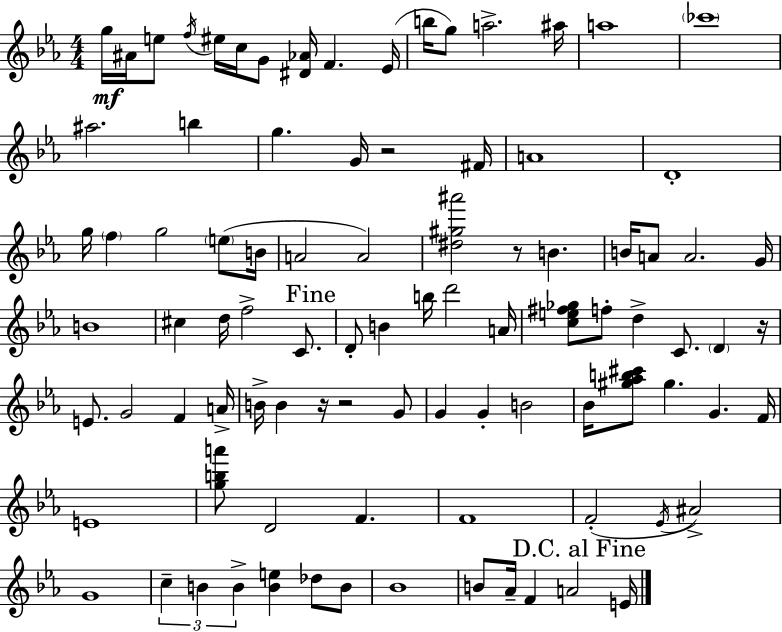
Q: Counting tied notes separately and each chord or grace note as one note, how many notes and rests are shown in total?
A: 92